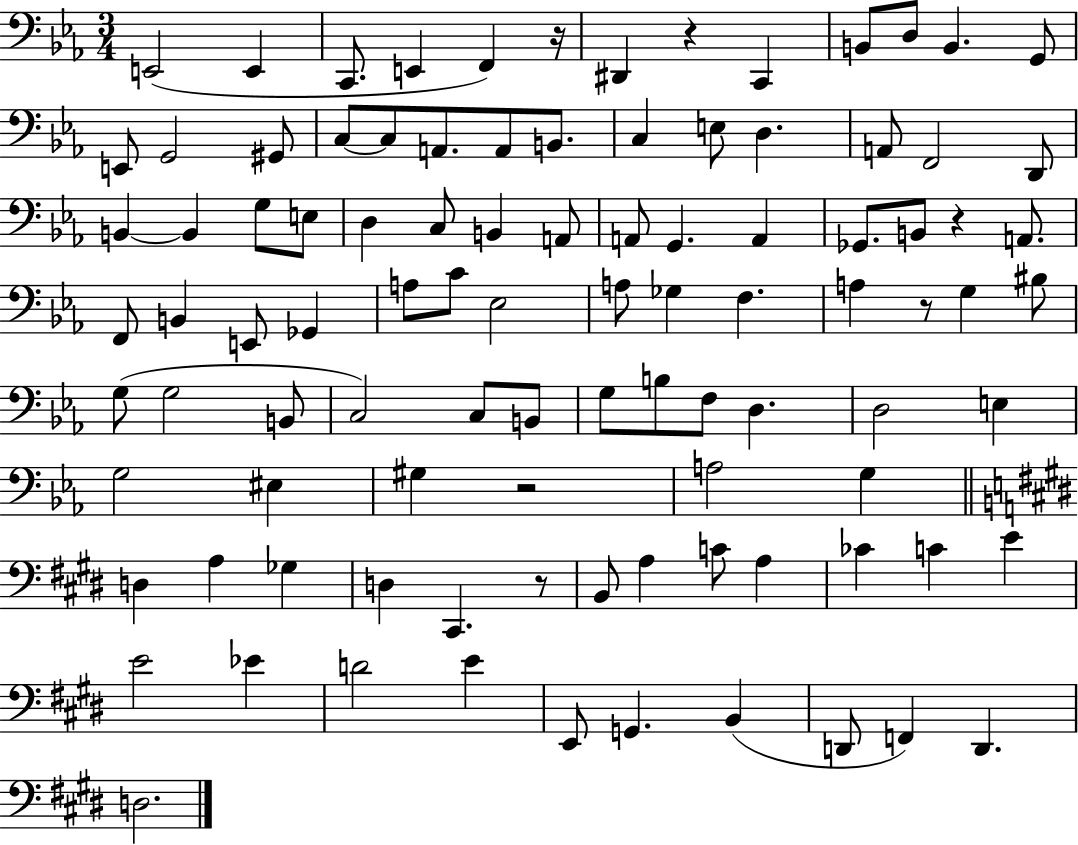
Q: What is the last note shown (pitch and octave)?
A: D3